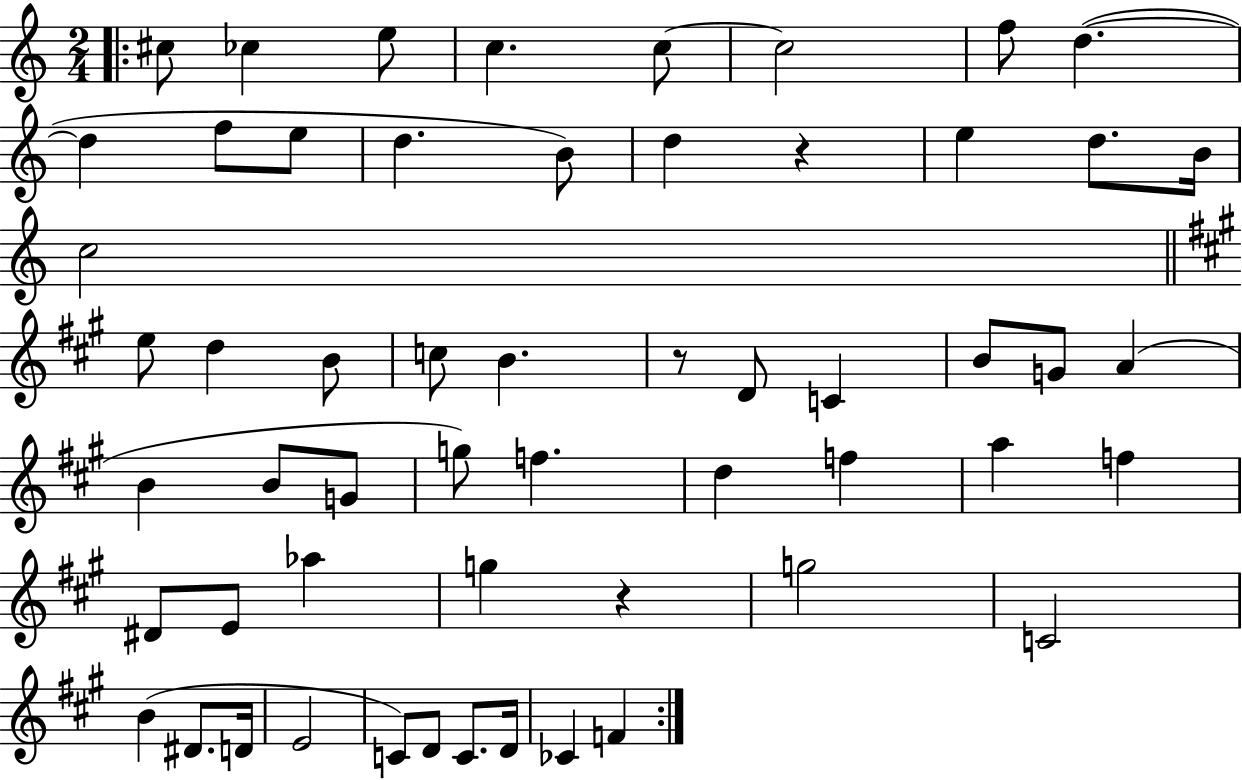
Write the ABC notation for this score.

X:1
T:
M:2/4
L:1/8
K:C
|: ^c _c2 e | c3 c- | c4 | f (d3- |
d2 f e | d3 B) | d2 z2 | e2 d3/2 B/2 |
c4 ||
K:A
e d2 B | =c B3 | z D =C2 | B =G (A2 |
B2 B =G | =g) =f3 | d2 =f2 | a2 =f2 |
^D E _a2 | =g2 z2 | =g4 | =C4 |
(B2 ^D3/2 =D/2 | E4 | =C) D =C3/2 D/2 | _C2 =F2 :|